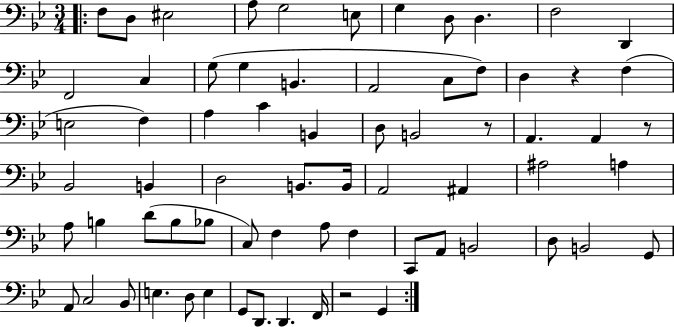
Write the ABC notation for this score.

X:1
T:
M:3/4
L:1/8
K:Bb clef=bass
|: F, D, ^E,4 | A, G,4 =E, | G,2 D, D,3 | F,4 D,,2 |
F,,4 C,2 | (G, G,2 =B,,3 | A,,4 C, F,) | D,2 z2 (F,2 |
=E,4 F,2) | A,2 C2 =B,,2 | D, =B,,4 z | A,,3 A,,2 z |
B,,4 =B,,2 | D,4 =B,,3/2 =B,,/2 | A,,4 ^A,,2 | ^A,4 =A,2 |
A, =B,2 (D =B, _B, | C,) F,2 A, F,2 | C,, A,, =B,,4 | D, =B,,4 G,, |
A,, C,4 B,, | =E,3 D, =E,2 | G,, D,,3/2 D,,3 F,,/2 | z4 G,,2 :|